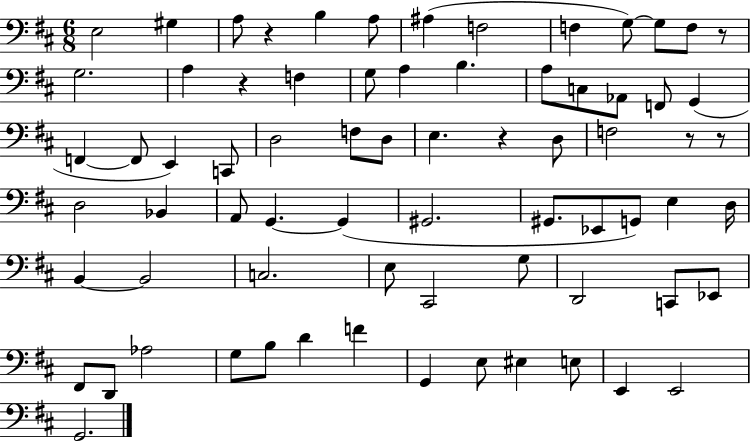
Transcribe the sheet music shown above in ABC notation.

X:1
T:
M:6/8
L:1/8
K:D clef=bass
E,4 ^G,2 | A, z2 B,2 A, | (^A,2 =F,4 | =F,2 G,-) G, =F, z |
G,6 | A,2 z2 =F,2 | G, A,2 B,3 | A, =C, _A,, =F,, (G,,2 |
=F,,2- =F,, E,,2) =C,, | D,4 =F, D, | E,3 z2 D, | =F,4 z z |
D,4 _B,,2 | A,, G,,3- (G,,2 | ^G,,6 | ^G,,3/2 _E,, =G,,) =E,2 D,/2 |
B,,2- B,,4 | =C,6 | E, C,,4 G, | D,,4 =C,, _E,, |
F,, D,, _A,4 | G, B, D2 =F2 | G,,2 E, ^E,2 =E, | E,,2 E,,4 |
G,,6 |]